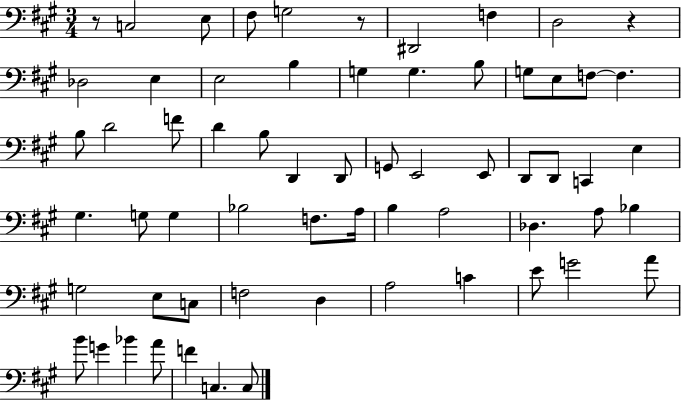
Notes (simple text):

R/e C3/h E3/e F#3/e G3/h R/e D#2/h F3/q D3/h R/q Db3/h E3/q E3/h B3/q G3/q G3/q. B3/e G3/e E3/e F3/e F3/q. B3/e D4/h F4/e D4/q B3/e D2/q D2/e G2/e E2/h E2/e D2/e D2/e C2/q E3/q G#3/q. G3/e G3/q Bb3/h F3/e. A3/s B3/q A3/h Db3/q. A3/e Bb3/q G3/h E3/e C3/e F3/h D3/q A3/h C4/q E4/e G4/h A4/e B4/e G4/q Bb4/q A4/e F4/q C3/q. C3/e